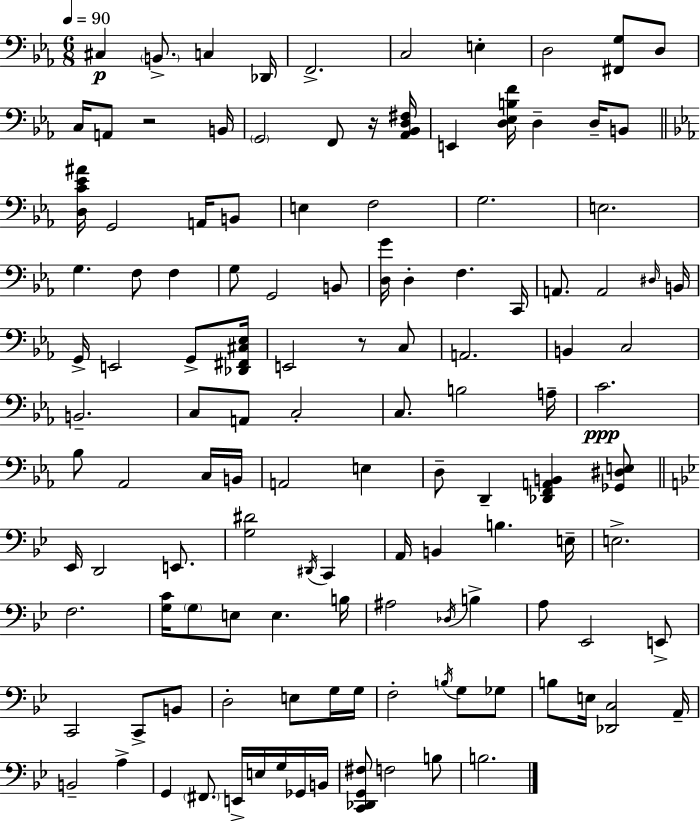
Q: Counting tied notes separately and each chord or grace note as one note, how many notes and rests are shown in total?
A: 124